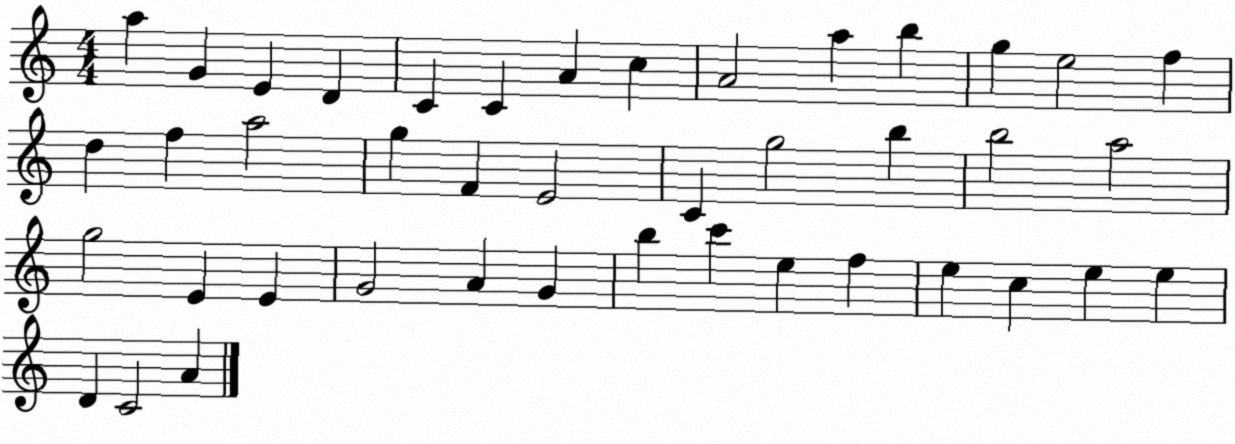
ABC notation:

X:1
T:
M:4/4
L:1/8
K:C
a2 G2 E2 D2 | C2 C2 A2 c2 | A4 a2 b2 | g2 e4 f2 |
d2 f2 a4 | g2 F2 E4 | C2 g4 b2 | b4 a4 |
g4 E2 E2 | G4 A2 G2 | b2 c'2 e2 f2 | e2 c2 e2 e2 |
D2 C4 A2 |]